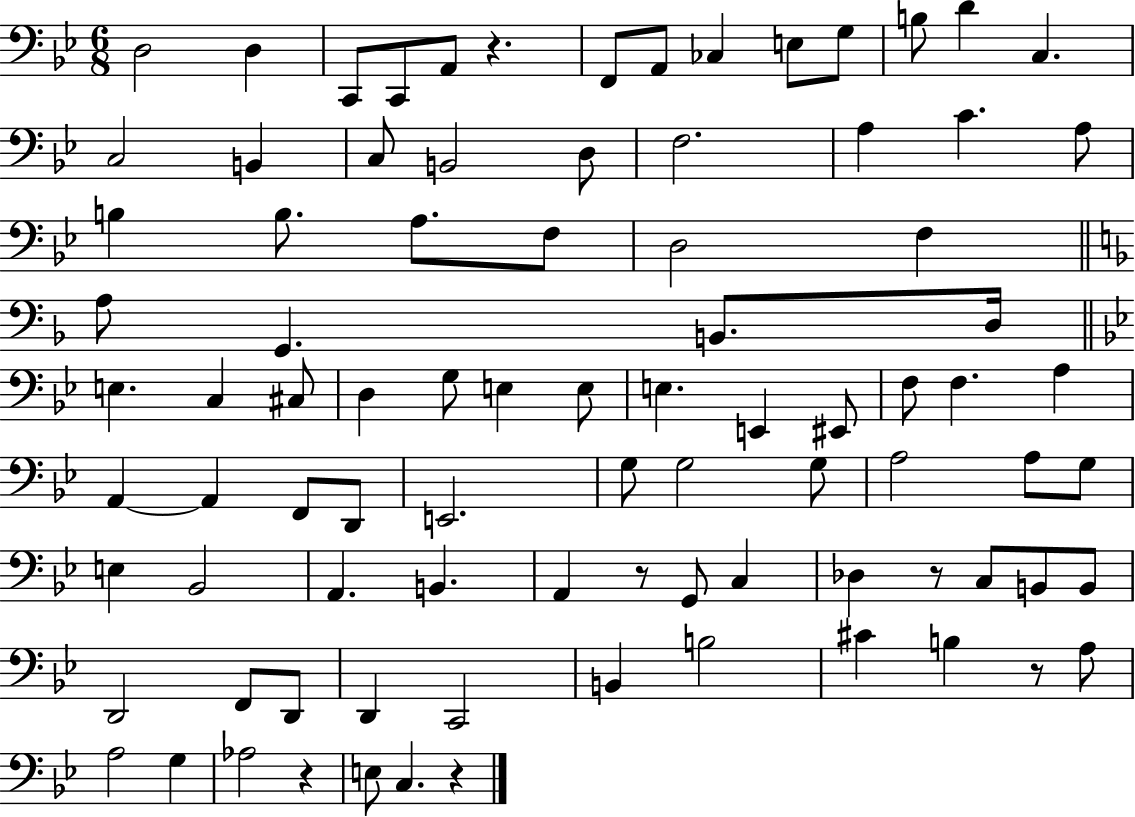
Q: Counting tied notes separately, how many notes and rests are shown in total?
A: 88